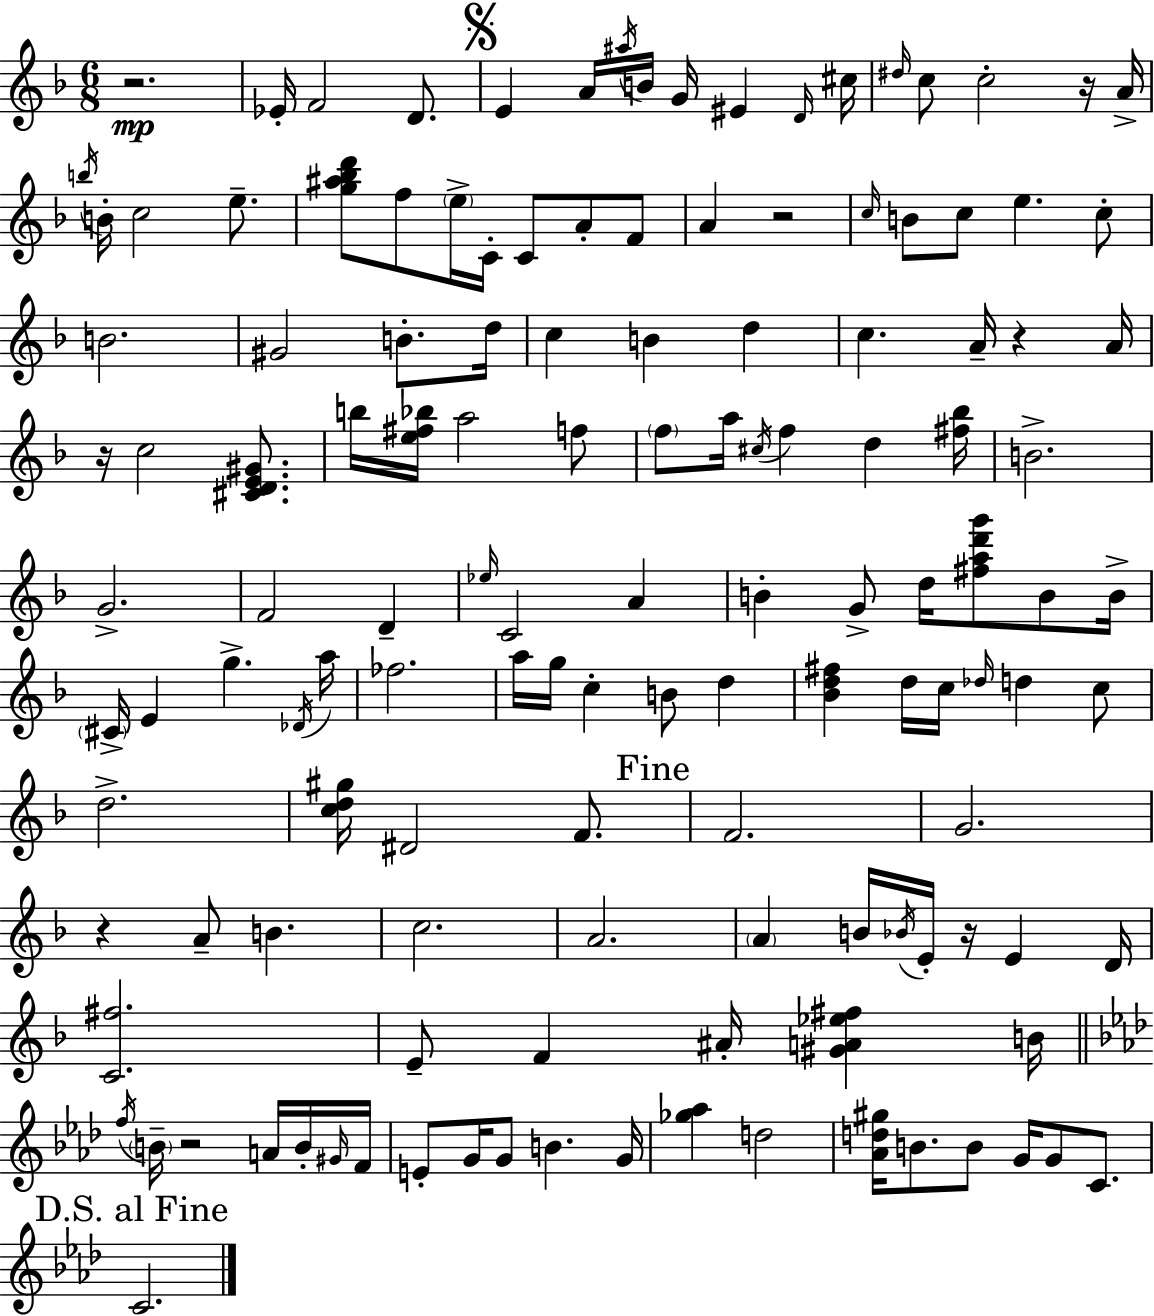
R/h. Eb4/s F4/h D4/e. E4/q A4/s {A#5/s} B4/s G4/s E#4/q {D4/s} C#5/s {D#5/s} C5/e C5/h R/s A4/s {B5/s} B4/s C5/h E5/e. [G5,A#5,Bb5,D6]/e F5/e E5/s C4/s C4/e A4/e F4/e A4/q R/h {C5/s} B4/e C5/e E5/q. C5/e B4/h. G#4/h B4/e. D5/s C5/q B4/q D5/q C5/q. A4/s R/q A4/s R/s C5/h [C#4,D4,E4,G#4]/e. B5/s [E5,F#5,Bb5]/s A5/h F5/e F5/e A5/s {C#5/s} F5/q D5/q [F#5,Bb5]/s B4/h. G4/h. F4/h D4/q {Eb5/s} C4/h A4/q B4/q G4/e D5/s [F#5,A5,D6,G6]/e B4/e B4/s C#4/s E4/q G5/q. {Db4/s} A5/s Fb5/h. A5/s G5/s C5/q B4/e D5/q [Bb4,D5,F#5]/q D5/s C5/s {Db5/s} D5/q C5/e D5/h. [C5,D5,G#5]/s D#4/h F4/e. F4/h. G4/h. R/q A4/e B4/q. C5/h. A4/h. A4/q B4/s {Bb4/s} E4/s R/s E4/q D4/s [C4,F#5]/h. E4/e F4/q A#4/s [G#4,A4,Eb5,F#5]/q B4/s {F5/s} B4/s R/h A4/s B4/s {G#4/s} F4/s E4/e G4/s G4/e B4/q. G4/s [Gb5,Ab5]/q D5/h [Ab4,D5,G#5]/s B4/e. B4/e G4/s G4/e C4/e. C4/h.